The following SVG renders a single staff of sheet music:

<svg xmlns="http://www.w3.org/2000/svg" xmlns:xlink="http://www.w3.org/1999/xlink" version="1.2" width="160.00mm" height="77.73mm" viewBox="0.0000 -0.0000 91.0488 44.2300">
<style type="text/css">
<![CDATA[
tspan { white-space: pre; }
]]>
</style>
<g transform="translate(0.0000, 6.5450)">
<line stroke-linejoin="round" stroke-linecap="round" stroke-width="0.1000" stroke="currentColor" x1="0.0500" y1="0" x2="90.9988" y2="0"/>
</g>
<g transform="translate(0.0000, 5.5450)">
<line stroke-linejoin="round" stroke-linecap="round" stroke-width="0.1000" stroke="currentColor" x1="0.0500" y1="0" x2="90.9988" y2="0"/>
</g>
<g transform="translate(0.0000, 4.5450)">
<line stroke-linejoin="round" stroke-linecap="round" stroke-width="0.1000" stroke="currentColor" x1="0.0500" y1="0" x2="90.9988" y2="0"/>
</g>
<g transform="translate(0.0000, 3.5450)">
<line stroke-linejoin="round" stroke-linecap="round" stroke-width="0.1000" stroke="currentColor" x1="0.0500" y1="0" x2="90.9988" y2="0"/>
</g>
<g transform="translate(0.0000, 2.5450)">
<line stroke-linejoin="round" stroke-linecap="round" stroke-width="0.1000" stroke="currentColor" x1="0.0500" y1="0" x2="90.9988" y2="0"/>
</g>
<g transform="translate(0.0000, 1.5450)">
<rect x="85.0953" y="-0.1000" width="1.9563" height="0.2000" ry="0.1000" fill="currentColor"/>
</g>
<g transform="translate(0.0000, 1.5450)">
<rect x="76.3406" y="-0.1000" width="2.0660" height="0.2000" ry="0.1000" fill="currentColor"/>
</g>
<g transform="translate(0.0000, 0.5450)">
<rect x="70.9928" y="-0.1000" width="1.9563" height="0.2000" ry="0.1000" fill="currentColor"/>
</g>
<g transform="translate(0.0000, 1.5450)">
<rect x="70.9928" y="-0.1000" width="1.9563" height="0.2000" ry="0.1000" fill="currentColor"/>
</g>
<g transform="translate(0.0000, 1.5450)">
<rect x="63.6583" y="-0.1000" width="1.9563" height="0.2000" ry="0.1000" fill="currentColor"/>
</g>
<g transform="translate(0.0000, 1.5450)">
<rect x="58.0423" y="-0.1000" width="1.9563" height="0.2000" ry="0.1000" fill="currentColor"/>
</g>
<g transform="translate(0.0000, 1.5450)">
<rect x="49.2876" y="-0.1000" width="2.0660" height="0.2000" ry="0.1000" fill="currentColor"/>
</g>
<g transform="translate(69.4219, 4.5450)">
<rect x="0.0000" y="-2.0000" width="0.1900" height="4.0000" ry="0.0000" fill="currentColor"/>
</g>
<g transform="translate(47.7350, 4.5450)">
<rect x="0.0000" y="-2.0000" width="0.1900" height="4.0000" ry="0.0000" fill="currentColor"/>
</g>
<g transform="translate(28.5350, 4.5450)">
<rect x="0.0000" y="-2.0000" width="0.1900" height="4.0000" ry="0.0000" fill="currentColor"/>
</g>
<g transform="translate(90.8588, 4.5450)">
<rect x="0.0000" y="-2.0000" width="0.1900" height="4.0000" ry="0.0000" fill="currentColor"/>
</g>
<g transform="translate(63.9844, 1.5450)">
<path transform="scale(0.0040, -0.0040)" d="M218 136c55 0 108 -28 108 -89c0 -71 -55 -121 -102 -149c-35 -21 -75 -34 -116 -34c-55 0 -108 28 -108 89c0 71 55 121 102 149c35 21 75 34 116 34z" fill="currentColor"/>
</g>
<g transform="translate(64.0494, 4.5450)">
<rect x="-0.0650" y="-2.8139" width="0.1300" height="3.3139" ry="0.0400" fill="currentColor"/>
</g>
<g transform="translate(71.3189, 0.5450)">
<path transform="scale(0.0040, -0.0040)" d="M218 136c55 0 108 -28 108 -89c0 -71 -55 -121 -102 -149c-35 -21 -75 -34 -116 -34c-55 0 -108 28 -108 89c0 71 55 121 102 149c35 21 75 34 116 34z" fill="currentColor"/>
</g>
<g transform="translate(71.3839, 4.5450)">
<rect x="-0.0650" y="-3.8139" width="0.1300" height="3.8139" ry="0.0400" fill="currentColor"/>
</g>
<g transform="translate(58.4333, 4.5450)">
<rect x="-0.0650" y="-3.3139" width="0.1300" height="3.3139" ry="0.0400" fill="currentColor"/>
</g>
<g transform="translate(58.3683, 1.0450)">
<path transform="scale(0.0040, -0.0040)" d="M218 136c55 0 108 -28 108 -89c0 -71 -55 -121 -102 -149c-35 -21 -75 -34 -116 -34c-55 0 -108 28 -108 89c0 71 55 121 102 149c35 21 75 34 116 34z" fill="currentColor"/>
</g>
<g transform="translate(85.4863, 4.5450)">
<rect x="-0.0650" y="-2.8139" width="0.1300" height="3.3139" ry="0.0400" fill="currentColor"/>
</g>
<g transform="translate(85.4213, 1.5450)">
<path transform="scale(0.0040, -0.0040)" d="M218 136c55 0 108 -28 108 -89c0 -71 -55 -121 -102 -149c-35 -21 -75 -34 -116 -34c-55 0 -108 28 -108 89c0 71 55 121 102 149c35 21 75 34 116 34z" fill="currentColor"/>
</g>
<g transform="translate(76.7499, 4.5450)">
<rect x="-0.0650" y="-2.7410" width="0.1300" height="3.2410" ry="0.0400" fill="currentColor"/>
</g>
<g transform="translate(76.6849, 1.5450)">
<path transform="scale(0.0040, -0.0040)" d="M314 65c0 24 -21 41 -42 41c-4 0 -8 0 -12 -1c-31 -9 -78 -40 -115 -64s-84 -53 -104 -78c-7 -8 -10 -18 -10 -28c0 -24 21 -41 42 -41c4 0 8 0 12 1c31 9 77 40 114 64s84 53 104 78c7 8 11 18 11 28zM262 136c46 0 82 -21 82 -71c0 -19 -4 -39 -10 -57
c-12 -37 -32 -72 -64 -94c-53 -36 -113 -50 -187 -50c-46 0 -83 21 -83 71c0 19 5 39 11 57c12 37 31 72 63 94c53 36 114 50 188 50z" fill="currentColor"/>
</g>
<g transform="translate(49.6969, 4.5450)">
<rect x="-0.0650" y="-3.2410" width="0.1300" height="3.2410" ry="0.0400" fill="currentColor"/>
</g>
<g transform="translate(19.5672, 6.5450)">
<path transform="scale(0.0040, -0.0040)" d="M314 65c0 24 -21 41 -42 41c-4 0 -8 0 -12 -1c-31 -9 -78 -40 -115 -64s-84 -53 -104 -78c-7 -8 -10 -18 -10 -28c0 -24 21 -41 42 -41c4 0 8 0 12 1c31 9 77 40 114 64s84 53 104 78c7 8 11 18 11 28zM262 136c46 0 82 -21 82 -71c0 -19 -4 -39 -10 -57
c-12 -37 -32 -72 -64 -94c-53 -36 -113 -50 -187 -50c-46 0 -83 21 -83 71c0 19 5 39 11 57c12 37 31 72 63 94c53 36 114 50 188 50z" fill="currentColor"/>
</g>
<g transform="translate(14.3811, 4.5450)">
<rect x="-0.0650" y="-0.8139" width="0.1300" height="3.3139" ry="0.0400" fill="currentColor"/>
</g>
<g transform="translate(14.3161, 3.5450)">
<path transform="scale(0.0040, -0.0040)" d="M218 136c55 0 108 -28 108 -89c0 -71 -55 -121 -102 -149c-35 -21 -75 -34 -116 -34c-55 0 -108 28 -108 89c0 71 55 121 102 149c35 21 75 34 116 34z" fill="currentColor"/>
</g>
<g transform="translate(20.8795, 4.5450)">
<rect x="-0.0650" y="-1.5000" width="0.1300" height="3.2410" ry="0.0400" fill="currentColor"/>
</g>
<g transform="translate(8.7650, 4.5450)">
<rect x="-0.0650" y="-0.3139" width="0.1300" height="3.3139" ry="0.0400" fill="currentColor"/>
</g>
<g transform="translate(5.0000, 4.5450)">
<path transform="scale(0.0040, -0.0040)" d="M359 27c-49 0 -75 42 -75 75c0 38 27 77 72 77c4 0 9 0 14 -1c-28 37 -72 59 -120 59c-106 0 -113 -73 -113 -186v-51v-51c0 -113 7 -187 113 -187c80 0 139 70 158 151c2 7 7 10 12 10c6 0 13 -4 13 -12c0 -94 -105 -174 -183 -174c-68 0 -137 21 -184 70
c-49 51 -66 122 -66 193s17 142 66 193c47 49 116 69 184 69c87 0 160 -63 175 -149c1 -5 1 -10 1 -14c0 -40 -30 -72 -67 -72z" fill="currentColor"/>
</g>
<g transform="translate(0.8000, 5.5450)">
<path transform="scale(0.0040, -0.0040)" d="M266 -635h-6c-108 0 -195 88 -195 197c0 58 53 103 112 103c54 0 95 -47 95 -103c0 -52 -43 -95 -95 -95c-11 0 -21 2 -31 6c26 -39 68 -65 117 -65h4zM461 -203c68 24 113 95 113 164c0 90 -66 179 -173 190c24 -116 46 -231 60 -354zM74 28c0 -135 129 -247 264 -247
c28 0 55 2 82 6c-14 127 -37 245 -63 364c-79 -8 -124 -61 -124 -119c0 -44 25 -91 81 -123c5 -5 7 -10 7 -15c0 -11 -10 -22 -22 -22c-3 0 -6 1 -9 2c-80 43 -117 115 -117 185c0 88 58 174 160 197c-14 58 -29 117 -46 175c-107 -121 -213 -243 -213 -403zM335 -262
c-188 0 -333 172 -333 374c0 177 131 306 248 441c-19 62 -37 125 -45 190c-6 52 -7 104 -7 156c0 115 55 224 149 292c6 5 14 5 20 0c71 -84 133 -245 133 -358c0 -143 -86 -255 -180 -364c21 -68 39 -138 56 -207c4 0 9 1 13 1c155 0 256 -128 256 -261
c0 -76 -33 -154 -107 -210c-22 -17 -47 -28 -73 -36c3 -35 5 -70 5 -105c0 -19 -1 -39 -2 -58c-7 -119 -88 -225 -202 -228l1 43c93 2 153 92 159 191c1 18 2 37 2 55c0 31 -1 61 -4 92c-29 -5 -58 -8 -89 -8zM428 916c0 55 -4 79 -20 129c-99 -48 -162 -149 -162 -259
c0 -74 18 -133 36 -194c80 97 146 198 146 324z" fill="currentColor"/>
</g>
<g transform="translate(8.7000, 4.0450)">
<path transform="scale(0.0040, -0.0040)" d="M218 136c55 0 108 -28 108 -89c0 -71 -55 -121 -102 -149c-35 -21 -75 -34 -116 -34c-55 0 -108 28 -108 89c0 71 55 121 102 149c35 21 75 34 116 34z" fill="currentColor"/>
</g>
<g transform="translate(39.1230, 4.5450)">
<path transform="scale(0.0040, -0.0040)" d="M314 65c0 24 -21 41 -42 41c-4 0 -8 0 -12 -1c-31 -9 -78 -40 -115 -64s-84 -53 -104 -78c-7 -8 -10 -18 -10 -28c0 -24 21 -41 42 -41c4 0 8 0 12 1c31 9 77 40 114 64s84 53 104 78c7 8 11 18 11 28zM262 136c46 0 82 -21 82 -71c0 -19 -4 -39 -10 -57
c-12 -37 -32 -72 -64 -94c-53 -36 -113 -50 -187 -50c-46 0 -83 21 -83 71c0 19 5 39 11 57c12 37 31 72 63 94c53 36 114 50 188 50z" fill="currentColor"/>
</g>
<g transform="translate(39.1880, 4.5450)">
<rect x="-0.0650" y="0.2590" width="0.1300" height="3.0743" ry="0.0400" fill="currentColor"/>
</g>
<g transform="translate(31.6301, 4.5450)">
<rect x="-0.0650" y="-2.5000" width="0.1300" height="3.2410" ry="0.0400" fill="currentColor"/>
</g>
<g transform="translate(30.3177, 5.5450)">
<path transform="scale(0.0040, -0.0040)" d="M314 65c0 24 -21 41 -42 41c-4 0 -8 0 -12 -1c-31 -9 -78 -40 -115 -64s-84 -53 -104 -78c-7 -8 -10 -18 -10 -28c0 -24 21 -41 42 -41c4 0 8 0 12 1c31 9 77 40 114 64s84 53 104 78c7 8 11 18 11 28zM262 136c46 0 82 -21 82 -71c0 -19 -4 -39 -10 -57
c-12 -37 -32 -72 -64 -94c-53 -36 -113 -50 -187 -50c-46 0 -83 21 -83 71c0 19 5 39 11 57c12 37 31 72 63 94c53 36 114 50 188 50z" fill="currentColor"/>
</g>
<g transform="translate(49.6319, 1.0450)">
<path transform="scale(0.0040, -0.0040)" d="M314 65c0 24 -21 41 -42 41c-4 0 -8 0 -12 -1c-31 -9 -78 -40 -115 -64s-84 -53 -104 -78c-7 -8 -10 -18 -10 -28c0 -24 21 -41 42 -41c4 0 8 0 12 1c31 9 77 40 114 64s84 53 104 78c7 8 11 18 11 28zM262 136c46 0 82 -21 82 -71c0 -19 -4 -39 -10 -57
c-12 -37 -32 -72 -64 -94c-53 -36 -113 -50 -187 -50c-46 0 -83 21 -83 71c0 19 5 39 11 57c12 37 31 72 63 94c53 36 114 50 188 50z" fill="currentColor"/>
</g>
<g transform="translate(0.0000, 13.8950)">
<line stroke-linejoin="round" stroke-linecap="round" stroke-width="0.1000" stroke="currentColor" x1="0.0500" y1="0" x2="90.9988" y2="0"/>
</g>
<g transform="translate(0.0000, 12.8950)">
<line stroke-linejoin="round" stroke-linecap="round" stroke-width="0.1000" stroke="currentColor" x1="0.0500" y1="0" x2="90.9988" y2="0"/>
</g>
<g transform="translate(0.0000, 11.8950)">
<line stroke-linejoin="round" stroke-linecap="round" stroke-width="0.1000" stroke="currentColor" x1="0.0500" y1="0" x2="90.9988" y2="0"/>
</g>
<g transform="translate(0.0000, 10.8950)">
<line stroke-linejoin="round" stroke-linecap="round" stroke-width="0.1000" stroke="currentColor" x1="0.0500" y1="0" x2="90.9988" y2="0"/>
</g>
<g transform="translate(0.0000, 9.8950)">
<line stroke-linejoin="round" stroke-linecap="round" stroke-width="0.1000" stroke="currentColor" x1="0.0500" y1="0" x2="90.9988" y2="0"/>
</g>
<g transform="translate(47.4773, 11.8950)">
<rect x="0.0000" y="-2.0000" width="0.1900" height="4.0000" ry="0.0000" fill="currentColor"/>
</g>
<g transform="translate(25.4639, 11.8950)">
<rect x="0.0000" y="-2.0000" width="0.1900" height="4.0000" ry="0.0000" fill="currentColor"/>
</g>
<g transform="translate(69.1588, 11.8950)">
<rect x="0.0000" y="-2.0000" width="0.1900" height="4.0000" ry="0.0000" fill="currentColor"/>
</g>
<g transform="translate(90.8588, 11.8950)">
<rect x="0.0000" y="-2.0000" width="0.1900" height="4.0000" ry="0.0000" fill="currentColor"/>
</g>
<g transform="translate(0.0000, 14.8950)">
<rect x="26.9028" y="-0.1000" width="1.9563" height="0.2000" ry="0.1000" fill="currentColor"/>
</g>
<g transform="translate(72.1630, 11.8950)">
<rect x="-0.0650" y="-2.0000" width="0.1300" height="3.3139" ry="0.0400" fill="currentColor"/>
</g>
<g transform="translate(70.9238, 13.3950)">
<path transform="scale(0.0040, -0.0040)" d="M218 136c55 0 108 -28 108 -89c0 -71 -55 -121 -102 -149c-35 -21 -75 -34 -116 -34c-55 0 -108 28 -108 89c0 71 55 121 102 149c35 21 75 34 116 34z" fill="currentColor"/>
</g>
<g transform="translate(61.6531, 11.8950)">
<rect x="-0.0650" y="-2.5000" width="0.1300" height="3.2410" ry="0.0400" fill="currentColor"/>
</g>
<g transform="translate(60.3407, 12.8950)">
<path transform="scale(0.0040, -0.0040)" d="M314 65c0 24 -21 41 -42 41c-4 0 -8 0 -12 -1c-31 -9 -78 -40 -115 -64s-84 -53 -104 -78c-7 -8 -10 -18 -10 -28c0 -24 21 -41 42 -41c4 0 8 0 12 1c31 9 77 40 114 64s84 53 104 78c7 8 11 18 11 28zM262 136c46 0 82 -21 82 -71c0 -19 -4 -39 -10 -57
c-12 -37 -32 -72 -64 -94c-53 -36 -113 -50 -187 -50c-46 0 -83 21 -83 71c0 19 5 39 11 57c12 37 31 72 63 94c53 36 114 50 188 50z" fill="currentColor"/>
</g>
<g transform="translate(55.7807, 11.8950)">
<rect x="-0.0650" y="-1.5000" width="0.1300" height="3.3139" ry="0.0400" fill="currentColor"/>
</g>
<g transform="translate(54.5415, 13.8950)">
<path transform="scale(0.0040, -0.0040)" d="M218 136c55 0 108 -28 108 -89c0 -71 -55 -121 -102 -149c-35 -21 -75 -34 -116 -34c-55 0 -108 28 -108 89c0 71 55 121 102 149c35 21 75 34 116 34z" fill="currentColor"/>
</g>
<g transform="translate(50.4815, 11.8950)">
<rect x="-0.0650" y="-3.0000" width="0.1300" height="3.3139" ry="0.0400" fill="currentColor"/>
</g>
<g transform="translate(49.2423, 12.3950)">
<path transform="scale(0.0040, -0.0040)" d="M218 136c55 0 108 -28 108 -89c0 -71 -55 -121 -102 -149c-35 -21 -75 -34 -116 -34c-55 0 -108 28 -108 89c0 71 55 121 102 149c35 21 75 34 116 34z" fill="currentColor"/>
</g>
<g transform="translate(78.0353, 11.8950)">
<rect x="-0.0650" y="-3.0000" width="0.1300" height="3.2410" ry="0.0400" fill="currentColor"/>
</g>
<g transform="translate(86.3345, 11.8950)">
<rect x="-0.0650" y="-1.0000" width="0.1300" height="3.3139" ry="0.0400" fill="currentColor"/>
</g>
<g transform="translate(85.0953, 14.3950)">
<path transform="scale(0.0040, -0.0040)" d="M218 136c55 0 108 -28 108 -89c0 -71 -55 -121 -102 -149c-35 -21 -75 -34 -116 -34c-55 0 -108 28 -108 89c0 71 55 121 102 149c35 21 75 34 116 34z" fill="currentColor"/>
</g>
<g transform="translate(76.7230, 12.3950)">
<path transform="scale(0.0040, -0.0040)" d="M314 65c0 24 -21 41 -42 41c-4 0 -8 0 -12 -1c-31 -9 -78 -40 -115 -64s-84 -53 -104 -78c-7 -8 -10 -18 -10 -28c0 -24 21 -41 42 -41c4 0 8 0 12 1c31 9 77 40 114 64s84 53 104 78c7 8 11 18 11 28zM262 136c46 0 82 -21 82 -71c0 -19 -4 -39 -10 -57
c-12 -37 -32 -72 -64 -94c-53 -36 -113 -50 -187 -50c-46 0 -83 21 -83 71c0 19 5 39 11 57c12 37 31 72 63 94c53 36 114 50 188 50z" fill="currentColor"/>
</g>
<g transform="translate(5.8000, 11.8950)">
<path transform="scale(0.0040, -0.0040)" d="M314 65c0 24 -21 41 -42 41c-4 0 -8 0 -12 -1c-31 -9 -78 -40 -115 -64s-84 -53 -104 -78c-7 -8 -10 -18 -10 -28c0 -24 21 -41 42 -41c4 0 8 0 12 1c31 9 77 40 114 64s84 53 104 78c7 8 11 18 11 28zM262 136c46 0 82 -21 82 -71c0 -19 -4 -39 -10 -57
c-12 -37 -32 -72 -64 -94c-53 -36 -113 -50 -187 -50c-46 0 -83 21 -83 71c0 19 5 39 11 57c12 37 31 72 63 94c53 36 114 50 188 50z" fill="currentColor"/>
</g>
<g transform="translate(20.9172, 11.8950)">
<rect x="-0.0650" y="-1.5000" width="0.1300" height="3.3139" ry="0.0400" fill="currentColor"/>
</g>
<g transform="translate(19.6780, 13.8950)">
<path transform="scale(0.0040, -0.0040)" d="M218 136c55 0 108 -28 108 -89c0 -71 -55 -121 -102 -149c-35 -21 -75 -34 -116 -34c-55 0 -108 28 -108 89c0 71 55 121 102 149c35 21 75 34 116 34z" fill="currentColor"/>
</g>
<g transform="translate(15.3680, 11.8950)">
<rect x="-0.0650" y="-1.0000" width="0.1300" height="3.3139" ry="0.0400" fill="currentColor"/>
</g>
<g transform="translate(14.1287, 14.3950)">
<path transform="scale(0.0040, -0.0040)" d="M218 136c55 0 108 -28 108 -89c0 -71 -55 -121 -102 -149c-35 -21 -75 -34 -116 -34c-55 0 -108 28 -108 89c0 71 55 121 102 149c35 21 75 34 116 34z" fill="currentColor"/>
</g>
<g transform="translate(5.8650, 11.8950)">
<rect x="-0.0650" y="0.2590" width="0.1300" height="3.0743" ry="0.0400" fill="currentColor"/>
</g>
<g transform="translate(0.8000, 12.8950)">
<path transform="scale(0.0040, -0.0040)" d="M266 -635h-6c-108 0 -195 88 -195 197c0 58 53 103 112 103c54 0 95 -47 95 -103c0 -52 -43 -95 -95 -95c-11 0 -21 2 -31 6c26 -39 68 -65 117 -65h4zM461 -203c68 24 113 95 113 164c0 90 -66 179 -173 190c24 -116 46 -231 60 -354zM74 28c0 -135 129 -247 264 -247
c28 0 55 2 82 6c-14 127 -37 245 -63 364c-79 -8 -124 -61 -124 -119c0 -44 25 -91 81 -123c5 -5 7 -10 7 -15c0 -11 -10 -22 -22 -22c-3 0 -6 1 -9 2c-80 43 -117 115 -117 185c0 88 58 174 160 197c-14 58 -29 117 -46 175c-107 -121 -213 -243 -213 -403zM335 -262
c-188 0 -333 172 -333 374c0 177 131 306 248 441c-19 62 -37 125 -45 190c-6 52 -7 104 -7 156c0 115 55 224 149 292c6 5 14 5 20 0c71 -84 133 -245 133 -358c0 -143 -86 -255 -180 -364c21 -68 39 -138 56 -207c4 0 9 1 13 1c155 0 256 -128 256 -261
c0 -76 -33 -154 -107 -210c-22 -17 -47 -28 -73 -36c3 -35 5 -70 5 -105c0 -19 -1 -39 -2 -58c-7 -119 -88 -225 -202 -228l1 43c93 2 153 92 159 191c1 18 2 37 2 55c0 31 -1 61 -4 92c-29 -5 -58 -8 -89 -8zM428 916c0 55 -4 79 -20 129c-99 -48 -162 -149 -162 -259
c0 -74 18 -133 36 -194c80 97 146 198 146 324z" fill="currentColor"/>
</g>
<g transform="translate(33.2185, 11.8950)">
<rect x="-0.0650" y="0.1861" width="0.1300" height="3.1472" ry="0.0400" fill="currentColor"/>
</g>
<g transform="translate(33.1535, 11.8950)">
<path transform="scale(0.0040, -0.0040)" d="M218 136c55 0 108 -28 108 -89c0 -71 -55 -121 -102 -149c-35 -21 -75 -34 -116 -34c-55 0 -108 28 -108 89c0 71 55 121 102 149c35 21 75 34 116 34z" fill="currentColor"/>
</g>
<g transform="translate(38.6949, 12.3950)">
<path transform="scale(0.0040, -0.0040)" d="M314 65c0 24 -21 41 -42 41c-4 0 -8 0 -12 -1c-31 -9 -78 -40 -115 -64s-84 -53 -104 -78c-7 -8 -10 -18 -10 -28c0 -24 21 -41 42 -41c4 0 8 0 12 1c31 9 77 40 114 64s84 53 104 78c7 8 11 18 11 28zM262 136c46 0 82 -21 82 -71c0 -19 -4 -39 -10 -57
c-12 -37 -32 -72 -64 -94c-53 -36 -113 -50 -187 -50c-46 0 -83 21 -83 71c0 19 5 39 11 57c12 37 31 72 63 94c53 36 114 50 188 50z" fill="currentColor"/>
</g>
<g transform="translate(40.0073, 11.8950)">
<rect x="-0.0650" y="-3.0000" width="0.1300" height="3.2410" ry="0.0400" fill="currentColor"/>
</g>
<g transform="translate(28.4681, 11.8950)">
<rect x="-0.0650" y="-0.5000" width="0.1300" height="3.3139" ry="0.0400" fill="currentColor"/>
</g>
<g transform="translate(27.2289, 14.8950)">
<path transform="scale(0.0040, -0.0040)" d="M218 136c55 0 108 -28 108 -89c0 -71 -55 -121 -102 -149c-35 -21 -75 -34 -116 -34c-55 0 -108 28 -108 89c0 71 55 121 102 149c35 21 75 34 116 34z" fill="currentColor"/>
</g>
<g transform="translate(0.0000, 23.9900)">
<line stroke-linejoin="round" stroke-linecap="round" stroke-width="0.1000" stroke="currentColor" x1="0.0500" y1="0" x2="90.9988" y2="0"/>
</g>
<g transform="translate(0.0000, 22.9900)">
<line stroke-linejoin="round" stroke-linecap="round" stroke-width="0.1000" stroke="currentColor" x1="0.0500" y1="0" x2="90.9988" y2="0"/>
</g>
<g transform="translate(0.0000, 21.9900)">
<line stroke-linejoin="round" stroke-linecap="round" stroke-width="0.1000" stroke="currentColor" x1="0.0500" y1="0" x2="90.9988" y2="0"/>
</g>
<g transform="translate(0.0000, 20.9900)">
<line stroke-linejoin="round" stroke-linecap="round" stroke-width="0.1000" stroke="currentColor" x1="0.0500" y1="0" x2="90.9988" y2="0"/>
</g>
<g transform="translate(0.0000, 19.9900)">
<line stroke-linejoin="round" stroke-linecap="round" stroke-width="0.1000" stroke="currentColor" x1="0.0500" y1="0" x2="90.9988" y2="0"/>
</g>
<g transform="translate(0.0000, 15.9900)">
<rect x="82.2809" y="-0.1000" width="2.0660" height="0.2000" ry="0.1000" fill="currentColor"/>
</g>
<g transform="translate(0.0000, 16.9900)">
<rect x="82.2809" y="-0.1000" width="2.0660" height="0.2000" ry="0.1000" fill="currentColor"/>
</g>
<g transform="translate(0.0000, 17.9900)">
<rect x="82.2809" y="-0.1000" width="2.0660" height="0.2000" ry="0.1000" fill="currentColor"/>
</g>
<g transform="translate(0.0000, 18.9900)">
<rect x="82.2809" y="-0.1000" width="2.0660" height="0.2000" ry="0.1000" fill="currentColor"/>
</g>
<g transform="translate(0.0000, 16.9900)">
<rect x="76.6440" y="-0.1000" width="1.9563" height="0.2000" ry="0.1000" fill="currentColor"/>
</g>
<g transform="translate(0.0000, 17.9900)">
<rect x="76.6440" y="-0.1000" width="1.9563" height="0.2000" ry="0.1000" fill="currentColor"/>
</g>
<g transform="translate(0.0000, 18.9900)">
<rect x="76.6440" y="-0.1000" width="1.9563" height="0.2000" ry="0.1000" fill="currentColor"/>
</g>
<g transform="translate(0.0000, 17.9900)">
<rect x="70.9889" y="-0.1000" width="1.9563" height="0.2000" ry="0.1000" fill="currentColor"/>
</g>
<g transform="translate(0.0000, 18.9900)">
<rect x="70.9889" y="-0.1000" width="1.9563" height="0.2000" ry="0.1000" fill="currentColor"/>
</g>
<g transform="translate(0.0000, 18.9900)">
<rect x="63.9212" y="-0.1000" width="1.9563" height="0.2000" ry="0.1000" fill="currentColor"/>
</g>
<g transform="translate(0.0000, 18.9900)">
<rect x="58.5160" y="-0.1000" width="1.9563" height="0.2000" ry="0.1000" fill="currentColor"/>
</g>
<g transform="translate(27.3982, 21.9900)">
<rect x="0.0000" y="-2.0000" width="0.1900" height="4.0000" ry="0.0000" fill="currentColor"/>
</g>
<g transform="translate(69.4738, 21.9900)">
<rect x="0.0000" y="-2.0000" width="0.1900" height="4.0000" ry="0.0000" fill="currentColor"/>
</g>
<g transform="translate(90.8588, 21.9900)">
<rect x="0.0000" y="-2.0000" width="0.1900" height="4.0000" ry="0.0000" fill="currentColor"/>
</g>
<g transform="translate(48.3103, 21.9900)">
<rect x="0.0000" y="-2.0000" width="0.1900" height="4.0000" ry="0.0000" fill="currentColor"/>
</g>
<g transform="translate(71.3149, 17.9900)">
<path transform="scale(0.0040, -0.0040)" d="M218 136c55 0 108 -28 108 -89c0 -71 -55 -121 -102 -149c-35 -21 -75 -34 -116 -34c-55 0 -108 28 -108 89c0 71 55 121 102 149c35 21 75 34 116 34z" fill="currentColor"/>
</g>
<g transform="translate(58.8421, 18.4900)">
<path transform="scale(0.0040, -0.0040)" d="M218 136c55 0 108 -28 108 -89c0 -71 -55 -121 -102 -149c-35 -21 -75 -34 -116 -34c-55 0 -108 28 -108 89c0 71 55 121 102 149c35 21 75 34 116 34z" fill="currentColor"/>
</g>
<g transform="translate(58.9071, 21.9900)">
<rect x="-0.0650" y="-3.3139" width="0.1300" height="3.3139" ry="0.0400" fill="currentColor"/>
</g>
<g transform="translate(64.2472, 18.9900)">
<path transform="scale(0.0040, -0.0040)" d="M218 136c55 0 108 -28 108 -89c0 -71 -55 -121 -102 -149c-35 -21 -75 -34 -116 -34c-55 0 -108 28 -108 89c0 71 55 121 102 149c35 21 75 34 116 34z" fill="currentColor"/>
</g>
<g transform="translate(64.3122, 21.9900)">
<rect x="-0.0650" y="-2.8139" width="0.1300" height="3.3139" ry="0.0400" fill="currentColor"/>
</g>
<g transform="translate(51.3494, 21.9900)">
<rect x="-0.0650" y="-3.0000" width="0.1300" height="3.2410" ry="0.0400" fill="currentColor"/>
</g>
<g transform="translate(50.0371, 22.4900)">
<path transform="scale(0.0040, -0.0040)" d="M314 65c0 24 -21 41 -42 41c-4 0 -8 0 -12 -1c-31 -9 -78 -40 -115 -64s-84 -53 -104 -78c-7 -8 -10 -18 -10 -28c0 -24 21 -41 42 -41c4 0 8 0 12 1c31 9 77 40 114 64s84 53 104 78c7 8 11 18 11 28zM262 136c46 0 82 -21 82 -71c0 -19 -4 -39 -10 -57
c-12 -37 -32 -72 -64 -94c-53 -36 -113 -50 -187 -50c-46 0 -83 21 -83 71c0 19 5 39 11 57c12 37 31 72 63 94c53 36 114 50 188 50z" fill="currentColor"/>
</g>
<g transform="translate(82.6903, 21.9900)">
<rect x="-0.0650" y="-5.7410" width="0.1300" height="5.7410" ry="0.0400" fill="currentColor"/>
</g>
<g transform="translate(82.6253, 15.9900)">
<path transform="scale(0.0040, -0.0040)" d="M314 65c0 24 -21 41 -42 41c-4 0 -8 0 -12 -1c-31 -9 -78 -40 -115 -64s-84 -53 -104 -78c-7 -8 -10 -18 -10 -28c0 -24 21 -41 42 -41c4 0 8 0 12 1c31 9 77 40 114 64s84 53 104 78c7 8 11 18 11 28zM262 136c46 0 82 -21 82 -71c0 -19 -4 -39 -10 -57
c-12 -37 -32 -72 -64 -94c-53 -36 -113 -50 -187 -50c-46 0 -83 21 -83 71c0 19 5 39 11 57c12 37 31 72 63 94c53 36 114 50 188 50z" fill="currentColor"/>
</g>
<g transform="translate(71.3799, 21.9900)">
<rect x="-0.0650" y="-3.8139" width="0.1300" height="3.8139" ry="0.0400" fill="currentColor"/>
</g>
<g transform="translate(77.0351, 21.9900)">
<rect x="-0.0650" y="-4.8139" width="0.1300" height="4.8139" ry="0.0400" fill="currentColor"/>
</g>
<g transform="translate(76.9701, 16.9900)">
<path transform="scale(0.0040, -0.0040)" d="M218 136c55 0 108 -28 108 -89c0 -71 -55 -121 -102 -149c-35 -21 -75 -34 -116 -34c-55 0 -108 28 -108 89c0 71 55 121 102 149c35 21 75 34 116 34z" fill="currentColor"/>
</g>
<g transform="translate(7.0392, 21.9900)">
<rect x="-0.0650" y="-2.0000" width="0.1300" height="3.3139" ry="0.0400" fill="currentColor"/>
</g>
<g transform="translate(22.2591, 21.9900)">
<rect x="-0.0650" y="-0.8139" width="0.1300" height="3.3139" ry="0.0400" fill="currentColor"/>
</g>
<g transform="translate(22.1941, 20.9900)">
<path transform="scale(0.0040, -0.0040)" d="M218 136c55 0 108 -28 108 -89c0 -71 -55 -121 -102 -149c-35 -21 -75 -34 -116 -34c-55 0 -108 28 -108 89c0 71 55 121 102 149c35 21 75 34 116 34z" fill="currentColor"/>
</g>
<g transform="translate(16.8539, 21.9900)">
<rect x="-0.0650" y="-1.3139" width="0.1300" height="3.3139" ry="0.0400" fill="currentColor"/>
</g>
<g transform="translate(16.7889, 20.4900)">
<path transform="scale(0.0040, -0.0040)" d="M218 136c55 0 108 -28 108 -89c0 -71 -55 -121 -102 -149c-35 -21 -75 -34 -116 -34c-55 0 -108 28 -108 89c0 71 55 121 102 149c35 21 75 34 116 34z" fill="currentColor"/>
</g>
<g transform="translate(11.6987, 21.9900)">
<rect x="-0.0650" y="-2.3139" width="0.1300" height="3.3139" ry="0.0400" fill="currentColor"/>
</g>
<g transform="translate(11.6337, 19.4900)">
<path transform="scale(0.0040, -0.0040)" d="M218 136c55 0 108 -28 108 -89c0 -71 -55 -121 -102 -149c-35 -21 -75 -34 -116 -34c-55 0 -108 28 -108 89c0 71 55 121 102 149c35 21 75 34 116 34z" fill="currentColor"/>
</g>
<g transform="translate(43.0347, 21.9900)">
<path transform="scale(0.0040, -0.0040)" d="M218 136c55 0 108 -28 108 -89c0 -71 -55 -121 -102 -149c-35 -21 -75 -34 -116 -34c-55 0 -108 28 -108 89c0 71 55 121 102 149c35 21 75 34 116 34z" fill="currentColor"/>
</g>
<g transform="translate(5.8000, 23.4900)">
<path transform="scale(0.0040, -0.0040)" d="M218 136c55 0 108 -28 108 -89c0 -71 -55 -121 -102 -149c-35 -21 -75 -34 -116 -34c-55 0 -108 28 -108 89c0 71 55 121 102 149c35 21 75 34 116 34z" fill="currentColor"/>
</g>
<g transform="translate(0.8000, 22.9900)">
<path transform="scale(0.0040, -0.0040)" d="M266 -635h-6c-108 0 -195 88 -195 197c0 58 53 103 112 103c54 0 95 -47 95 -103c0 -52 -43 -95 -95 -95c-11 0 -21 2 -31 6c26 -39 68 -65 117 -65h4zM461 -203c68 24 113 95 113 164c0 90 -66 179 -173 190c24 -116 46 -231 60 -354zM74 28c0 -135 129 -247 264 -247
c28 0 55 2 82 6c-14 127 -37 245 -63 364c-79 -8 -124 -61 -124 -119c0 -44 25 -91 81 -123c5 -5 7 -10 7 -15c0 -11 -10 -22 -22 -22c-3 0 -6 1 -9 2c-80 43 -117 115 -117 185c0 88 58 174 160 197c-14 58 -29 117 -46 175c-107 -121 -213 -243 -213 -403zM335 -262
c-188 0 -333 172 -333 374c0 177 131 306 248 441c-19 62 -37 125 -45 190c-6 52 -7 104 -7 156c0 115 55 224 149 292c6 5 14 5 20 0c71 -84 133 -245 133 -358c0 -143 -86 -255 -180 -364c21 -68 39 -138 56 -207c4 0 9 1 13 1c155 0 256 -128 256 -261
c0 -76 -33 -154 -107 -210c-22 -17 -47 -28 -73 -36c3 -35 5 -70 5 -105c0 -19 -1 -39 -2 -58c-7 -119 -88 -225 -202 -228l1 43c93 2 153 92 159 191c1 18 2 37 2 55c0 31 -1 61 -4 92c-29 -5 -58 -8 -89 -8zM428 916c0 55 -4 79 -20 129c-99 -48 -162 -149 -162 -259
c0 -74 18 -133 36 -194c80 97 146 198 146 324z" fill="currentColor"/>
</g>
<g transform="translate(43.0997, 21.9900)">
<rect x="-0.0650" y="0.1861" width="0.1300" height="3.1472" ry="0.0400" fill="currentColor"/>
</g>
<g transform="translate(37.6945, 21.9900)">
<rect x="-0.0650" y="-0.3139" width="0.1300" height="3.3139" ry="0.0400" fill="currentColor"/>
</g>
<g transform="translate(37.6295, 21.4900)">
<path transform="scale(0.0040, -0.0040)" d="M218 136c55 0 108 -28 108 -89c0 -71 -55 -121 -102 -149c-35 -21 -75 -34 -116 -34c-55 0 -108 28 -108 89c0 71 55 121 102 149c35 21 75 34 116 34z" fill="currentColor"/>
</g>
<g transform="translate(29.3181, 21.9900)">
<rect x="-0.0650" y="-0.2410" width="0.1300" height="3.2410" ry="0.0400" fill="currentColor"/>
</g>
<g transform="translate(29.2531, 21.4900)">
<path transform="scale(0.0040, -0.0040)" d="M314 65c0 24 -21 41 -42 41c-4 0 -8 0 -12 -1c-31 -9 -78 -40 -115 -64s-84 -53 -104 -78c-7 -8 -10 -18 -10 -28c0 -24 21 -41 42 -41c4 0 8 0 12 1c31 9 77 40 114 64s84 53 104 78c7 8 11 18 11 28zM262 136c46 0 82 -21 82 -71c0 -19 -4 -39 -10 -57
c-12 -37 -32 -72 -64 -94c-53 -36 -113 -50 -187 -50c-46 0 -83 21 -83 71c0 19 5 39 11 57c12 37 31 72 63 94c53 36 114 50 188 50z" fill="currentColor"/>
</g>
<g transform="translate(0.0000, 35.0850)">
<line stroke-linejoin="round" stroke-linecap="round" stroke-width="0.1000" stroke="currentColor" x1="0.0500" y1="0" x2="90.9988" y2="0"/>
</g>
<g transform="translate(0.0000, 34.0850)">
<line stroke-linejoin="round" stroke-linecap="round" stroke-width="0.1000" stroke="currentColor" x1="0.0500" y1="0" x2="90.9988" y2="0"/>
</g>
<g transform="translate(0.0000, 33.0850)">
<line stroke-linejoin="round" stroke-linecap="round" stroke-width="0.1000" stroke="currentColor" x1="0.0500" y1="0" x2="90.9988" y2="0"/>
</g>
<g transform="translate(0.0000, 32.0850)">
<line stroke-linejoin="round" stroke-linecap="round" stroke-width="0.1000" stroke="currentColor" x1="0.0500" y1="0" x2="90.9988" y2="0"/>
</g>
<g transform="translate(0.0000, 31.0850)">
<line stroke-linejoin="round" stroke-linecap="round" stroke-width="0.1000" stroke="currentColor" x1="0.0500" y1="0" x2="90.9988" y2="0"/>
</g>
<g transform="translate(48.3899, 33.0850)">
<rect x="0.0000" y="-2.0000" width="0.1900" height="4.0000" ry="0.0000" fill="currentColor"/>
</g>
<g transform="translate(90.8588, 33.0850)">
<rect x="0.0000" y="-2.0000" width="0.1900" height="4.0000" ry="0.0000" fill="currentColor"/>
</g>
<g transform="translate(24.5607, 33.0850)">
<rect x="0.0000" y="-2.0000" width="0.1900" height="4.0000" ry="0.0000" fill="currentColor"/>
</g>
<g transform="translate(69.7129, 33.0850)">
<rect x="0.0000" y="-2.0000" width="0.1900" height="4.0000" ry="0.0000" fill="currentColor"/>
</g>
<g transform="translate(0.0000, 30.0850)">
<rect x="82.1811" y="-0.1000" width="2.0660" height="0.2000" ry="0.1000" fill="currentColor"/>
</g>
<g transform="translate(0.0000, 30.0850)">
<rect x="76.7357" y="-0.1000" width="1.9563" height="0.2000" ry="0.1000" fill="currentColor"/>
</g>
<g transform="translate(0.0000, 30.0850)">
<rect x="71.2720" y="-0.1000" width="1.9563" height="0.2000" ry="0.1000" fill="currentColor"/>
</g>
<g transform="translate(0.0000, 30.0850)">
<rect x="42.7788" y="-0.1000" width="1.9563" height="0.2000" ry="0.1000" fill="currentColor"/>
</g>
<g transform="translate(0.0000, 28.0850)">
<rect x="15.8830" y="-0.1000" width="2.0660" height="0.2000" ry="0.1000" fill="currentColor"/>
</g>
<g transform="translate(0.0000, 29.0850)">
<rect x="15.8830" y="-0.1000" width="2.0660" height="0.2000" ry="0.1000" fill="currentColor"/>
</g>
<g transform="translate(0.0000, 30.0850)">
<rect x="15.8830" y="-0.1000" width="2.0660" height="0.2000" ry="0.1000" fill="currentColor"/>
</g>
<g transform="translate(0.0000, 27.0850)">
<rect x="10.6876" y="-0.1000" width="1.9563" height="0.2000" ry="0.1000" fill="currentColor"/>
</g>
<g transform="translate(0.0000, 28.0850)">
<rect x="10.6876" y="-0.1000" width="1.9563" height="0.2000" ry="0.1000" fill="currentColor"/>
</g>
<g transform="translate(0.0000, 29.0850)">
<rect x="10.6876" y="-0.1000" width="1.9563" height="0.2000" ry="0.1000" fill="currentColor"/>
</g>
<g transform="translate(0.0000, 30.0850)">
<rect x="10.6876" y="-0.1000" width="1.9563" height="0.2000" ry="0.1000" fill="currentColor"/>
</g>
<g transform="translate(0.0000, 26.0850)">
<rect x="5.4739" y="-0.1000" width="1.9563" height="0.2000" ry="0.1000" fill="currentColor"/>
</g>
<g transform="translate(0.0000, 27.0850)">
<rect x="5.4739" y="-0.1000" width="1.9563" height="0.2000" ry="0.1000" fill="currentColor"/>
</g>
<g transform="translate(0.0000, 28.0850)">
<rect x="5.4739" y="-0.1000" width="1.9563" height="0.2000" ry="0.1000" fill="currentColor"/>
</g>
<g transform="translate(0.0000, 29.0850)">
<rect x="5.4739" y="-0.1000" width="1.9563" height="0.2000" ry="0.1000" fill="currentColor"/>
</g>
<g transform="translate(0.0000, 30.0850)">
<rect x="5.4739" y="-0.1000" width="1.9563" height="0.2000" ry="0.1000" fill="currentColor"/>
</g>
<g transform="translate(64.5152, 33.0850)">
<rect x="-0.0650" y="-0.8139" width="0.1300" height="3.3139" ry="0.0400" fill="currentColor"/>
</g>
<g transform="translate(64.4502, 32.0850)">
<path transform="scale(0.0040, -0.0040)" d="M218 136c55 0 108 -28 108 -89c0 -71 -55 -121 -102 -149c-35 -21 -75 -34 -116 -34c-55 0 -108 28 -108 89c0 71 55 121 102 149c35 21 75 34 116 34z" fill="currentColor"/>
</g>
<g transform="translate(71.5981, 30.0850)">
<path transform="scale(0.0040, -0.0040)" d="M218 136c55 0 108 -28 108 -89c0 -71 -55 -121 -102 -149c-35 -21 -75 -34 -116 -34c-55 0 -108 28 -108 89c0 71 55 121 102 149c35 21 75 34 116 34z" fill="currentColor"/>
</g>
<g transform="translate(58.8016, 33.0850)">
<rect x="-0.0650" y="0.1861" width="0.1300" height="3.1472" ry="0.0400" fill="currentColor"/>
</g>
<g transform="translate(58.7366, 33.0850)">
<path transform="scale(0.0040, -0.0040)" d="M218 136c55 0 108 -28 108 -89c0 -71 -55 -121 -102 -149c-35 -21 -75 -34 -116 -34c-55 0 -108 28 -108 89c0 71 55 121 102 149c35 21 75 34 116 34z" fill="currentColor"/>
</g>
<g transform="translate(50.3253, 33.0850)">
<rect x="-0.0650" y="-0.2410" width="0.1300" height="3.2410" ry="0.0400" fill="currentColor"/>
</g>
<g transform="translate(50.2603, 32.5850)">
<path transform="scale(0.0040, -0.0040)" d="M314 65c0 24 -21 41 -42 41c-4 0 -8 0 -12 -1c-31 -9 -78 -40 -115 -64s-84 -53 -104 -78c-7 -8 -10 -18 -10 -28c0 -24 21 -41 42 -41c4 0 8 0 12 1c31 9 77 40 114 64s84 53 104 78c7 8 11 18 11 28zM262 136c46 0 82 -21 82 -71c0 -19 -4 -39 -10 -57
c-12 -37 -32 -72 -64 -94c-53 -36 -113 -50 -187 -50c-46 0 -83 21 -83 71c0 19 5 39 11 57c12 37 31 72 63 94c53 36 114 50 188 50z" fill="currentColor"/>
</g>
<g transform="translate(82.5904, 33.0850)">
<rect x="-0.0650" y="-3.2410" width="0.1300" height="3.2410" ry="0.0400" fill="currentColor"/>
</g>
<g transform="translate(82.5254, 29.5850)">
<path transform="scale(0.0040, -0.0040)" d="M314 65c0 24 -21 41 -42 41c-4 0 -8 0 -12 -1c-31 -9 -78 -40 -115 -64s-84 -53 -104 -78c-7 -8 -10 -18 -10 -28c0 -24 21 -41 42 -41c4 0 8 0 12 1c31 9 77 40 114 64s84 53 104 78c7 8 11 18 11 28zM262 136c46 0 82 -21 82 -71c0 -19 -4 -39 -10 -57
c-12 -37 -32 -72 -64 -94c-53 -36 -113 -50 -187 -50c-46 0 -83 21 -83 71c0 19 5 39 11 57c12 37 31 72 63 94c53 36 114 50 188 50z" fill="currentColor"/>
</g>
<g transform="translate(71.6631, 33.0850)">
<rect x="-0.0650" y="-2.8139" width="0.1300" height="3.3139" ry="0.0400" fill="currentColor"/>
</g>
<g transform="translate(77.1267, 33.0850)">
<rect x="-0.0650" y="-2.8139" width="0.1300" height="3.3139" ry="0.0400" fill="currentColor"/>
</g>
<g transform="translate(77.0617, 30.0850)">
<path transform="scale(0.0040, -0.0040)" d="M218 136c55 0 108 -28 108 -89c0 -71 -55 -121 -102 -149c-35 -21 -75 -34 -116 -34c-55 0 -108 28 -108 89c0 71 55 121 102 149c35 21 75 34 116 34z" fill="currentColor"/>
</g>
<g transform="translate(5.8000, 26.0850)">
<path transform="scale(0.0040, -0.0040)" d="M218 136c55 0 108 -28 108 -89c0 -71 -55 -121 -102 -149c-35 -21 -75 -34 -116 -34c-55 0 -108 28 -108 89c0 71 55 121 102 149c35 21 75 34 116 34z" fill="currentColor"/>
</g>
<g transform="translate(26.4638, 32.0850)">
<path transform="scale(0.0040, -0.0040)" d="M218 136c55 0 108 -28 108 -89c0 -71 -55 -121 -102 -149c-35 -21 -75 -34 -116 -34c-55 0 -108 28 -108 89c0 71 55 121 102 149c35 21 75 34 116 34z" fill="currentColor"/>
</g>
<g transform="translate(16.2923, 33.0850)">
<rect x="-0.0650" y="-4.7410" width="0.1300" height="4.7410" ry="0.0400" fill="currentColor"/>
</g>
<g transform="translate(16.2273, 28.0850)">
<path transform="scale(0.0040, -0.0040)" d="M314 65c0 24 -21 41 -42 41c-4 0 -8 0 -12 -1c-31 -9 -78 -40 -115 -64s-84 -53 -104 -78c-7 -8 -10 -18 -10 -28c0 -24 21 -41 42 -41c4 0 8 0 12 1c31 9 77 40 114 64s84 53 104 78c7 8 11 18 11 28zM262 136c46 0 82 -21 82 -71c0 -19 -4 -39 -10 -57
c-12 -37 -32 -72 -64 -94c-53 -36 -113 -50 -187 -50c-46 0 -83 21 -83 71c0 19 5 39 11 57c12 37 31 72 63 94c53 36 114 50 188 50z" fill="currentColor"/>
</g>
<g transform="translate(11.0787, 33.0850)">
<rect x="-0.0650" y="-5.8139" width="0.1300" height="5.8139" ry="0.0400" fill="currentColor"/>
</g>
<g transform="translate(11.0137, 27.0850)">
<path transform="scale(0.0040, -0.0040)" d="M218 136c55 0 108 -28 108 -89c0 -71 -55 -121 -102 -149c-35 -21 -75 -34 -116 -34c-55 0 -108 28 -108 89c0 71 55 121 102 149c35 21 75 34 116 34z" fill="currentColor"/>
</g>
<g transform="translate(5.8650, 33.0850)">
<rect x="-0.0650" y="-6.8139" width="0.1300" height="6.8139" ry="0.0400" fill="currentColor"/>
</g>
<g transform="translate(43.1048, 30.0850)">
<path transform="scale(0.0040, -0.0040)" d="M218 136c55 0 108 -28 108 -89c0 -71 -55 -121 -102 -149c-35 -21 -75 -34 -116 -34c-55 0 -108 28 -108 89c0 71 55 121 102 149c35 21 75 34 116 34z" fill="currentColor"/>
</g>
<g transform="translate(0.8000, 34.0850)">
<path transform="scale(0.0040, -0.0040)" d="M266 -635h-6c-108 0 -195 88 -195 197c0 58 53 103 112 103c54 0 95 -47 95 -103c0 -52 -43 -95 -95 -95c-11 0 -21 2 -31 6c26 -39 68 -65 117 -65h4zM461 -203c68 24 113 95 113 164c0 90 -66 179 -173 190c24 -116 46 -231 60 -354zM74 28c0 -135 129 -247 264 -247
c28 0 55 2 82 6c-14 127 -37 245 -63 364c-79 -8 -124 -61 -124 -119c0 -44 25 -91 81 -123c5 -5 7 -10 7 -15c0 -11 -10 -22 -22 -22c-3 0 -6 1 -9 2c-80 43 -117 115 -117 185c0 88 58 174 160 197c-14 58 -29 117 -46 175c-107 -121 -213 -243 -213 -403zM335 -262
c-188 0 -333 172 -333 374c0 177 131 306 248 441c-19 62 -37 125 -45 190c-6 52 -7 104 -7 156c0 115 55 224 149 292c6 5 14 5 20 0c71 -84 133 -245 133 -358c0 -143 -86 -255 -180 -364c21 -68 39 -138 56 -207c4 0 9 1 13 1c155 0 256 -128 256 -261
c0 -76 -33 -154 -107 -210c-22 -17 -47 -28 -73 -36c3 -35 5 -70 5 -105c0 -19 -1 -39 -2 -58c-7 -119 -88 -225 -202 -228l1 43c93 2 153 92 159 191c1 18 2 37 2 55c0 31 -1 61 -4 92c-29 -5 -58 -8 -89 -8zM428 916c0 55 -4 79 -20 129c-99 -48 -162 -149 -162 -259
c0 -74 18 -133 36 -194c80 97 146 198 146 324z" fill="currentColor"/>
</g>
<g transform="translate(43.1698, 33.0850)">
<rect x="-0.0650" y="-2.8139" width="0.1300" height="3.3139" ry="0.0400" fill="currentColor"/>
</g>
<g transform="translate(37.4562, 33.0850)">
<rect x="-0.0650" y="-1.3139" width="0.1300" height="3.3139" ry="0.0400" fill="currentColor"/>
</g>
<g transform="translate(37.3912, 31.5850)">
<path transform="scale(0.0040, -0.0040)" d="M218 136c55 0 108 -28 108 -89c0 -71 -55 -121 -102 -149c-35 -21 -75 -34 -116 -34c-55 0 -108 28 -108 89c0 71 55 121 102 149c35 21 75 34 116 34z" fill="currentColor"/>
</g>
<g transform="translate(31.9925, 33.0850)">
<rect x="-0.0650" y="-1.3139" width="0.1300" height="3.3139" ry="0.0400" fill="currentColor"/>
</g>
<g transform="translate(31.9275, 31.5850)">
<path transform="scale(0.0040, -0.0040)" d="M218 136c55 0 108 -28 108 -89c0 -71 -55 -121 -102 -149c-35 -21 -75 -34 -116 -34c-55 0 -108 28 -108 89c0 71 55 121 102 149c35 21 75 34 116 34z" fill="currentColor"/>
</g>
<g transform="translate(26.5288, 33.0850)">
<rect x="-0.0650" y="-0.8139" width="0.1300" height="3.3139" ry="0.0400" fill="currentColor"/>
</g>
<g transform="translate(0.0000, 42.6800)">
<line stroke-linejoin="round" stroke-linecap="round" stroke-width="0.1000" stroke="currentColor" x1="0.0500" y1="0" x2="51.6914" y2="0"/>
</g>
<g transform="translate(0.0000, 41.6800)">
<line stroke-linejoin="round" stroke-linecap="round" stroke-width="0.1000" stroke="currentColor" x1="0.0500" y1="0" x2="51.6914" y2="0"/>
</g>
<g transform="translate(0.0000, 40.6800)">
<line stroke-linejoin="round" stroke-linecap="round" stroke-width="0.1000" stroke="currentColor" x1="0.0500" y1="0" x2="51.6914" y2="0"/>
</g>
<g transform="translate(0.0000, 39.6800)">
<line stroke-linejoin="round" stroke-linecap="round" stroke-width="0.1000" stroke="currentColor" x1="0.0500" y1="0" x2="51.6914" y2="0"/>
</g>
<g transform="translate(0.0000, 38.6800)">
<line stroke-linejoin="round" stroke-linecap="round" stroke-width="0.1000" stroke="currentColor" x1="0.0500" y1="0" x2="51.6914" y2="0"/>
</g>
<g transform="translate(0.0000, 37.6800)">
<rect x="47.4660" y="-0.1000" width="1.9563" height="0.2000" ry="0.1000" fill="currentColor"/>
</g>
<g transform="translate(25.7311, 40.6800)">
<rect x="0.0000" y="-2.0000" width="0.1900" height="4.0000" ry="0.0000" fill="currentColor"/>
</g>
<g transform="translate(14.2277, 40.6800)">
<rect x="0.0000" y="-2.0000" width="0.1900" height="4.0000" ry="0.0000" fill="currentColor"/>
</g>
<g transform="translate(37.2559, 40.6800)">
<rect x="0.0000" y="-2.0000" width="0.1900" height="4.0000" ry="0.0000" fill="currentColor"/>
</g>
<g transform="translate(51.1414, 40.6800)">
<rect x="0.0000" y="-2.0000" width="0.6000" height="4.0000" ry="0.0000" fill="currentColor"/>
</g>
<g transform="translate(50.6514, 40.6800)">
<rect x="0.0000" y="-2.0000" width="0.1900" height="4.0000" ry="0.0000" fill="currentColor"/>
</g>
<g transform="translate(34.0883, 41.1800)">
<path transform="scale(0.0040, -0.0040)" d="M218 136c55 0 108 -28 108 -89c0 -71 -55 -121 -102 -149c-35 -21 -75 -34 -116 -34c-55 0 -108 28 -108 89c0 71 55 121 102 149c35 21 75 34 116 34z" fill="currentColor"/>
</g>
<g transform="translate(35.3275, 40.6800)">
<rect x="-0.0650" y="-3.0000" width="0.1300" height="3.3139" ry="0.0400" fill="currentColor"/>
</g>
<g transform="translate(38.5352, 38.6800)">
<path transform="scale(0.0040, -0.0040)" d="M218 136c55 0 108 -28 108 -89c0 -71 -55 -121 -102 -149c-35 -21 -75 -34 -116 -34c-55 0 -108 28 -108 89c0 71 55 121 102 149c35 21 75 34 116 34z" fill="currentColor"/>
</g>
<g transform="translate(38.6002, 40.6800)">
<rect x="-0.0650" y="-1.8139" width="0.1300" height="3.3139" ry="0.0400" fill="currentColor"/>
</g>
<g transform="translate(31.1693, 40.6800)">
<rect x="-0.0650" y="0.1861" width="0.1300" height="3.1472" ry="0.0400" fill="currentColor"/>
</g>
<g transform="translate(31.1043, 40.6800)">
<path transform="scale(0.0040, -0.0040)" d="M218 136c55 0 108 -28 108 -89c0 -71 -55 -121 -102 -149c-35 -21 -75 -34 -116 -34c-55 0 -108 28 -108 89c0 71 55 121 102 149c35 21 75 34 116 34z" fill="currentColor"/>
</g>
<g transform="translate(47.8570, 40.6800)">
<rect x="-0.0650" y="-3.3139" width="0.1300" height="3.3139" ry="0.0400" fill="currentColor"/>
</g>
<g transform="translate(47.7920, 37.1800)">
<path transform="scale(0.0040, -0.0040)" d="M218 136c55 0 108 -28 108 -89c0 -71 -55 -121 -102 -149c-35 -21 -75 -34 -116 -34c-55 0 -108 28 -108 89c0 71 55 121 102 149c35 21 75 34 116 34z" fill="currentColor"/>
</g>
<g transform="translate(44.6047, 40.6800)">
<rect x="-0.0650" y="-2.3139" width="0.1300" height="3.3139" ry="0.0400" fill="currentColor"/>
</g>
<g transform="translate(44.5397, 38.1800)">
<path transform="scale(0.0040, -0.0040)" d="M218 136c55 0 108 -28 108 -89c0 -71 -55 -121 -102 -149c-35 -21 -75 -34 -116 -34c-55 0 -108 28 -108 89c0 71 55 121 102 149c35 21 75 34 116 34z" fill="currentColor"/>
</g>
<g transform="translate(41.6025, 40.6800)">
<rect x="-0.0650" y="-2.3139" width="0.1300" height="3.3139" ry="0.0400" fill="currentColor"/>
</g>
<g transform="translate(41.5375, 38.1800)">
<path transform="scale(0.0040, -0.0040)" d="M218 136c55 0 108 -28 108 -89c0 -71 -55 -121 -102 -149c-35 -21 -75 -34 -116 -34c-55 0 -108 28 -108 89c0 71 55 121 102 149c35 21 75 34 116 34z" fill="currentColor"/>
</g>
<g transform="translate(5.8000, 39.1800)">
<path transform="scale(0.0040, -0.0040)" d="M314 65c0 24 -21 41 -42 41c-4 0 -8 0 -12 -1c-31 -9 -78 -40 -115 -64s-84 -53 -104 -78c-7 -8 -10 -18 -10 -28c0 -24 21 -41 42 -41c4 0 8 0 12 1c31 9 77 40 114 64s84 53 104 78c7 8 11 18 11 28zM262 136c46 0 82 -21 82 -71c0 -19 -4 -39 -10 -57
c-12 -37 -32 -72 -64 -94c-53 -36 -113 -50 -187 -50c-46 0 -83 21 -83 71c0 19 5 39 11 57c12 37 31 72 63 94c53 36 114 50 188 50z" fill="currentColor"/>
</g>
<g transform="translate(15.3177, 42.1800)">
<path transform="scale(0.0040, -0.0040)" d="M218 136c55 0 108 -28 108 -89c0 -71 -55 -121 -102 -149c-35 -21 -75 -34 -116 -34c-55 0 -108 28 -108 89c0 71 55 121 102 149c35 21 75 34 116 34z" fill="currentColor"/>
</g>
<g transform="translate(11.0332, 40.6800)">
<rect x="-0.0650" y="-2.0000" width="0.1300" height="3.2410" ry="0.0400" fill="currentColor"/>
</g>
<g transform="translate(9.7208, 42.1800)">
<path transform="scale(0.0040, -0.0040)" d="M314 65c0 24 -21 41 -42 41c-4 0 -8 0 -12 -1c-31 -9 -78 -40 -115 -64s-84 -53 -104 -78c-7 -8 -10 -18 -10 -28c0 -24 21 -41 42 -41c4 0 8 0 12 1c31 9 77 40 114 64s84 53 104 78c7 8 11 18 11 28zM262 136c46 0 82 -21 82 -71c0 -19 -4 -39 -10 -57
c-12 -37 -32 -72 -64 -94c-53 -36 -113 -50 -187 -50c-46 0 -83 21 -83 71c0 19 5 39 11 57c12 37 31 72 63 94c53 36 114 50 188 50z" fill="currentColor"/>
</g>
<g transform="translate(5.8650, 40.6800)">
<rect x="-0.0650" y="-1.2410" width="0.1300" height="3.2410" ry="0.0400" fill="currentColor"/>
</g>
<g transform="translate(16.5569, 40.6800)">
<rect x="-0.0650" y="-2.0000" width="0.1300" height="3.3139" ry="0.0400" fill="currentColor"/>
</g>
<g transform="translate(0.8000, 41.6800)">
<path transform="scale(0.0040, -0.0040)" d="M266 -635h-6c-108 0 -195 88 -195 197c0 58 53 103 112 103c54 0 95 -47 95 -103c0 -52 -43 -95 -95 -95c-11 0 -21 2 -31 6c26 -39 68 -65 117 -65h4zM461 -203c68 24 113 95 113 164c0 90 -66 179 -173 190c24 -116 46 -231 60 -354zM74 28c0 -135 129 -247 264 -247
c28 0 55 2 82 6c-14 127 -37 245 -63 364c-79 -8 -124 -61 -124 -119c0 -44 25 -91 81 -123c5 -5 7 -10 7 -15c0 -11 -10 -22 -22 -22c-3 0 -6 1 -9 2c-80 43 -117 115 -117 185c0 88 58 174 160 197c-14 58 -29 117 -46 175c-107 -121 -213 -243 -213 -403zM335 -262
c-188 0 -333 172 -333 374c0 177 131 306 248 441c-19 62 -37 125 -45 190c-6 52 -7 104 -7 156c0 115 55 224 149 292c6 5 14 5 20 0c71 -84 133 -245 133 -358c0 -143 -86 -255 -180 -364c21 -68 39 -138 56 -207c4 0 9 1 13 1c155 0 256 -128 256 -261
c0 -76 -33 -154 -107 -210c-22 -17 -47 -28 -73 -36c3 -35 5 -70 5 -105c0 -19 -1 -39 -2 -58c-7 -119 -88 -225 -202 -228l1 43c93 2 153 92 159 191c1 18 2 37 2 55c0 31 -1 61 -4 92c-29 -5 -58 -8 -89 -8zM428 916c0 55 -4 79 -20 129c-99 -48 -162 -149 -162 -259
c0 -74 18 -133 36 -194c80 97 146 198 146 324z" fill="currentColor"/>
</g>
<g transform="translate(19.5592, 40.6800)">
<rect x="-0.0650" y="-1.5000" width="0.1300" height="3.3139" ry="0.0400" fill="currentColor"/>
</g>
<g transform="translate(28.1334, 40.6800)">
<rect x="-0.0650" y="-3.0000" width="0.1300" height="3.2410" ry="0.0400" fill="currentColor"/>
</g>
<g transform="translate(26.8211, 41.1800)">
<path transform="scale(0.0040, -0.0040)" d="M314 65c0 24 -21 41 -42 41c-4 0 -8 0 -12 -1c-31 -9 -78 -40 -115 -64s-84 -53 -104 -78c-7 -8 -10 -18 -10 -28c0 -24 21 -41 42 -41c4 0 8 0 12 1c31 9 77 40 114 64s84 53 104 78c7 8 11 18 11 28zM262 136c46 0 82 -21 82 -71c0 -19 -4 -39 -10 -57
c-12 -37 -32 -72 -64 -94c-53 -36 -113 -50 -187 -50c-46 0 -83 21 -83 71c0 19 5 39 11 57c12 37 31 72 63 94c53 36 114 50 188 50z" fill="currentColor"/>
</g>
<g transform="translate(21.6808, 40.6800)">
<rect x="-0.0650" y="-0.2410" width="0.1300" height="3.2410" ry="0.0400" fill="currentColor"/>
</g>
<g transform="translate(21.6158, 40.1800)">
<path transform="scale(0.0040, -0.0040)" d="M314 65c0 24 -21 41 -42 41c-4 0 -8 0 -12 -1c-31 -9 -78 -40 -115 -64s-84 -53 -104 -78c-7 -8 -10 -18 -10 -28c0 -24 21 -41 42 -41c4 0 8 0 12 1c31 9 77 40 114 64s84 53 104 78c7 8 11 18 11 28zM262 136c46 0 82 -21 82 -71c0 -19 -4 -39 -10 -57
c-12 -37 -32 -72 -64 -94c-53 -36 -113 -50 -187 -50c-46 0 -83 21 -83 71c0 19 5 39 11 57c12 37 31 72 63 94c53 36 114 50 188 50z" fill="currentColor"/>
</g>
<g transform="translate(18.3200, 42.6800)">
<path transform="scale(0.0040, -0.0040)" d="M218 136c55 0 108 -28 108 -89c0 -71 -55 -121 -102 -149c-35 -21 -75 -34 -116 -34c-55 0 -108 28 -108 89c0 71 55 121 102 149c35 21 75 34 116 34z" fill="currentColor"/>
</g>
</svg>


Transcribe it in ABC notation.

X:1
T:
M:C
L:1/8
K:C
c2 d2 E4 | G4 B4 | b4 b2 a2 | c'2 a4 a2 |
B4 D2 E2 | C2 B2 A4 | A2 E2 G4 | F2 A4 D2 |
F2 g2 e2 d2 | c4 c2 B2 | A4 b2 a2 | c'2 e'2 g'4 |
b'2 g'2 e'4 | d2 e2 e2 a2 | c4 B2 d2 | a2 a2 b4 |
e4 F4 | F2 E2 c4 | A4 B2 A2 | f2 g2 g2 b2 |]